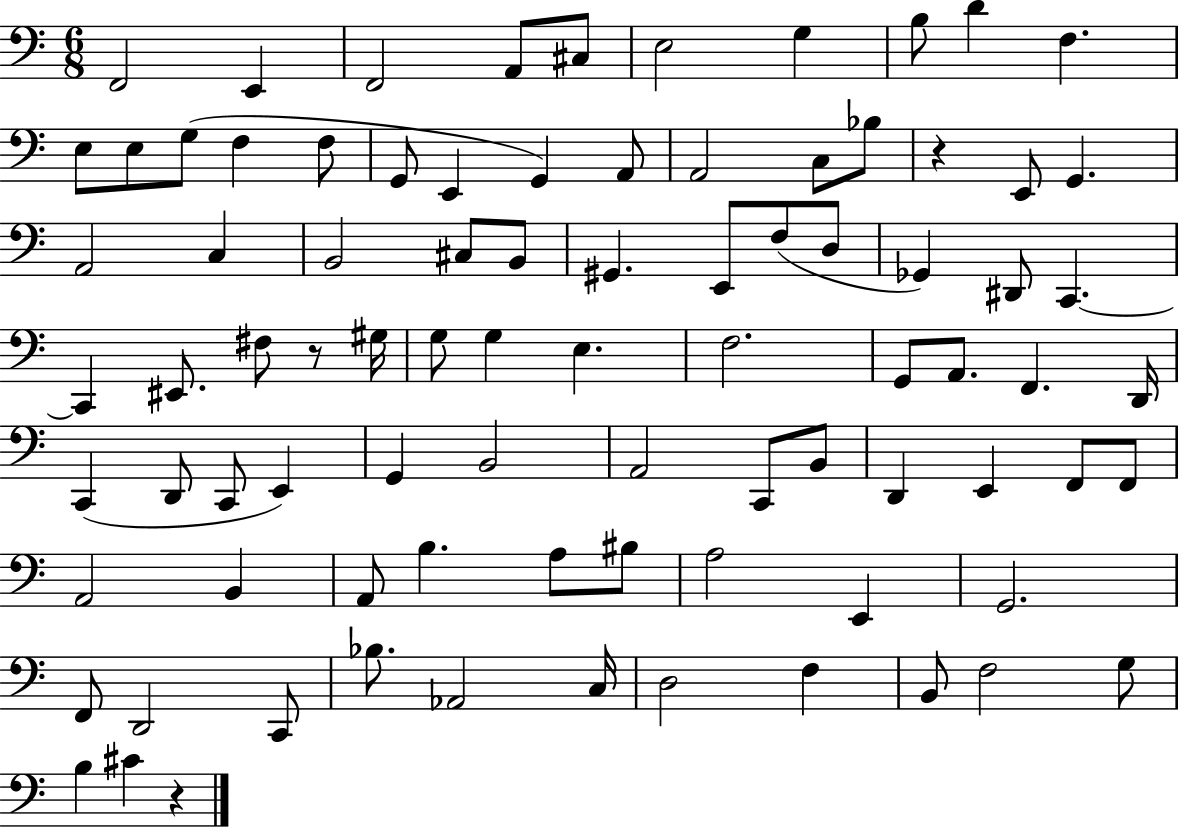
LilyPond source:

{
  \clef bass
  \numericTimeSignature
  \time 6/8
  \key c \major
  f,2 e,4 | f,2 a,8 cis8 | e2 g4 | b8 d'4 f4. | \break e8 e8 g8( f4 f8 | g,8 e,4 g,4) a,8 | a,2 c8 bes8 | r4 e,8 g,4. | \break a,2 c4 | b,2 cis8 b,8 | gis,4. e,8 f8( d8 | ges,4) dis,8 c,4.~ | \break c,4 eis,8. fis8 r8 gis16 | g8 g4 e4. | f2. | g,8 a,8. f,4. d,16 | \break c,4( d,8 c,8 e,4) | g,4 b,2 | a,2 c,8 b,8 | d,4 e,4 f,8 f,8 | \break a,2 b,4 | a,8 b4. a8 bis8 | a2 e,4 | g,2. | \break f,8 d,2 c,8 | bes8. aes,2 c16 | d2 f4 | b,8 f2 g8 | \break b4 cis'4 r4 | \bar "|."
}